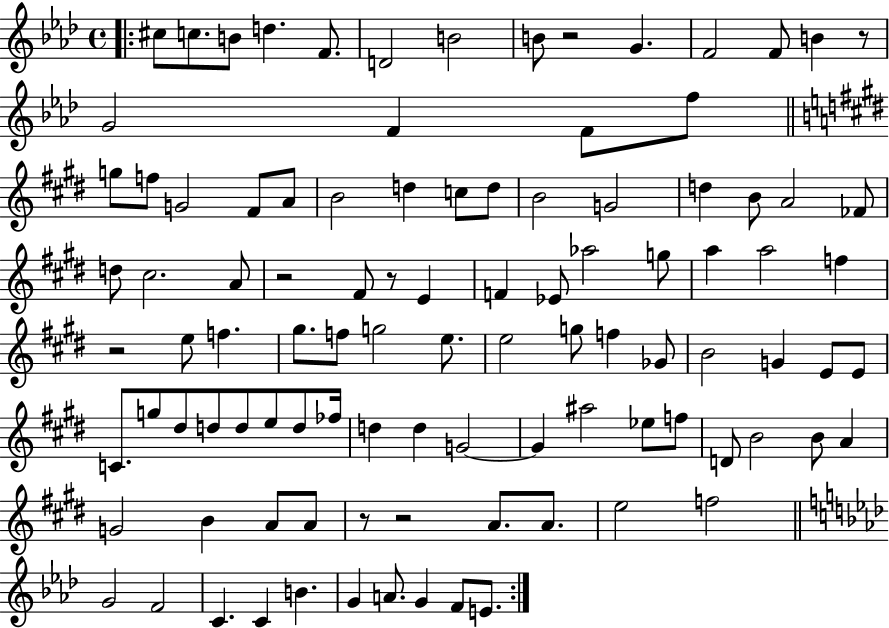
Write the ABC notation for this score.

X:1
T:
M:C
L:1/8
K:Ab
|: ^c =c3/2 =B =d3 F3/2 | =D4 =B4 | =B z4 G3 | F4 F =B2 z |
G4 F2 F f ||
K:E
=g =f =G4 ^F A | B4 =d2 =c =d | B4 =G4 | =d2 B A4 _F |
=d c6 A | z4 F z E2 | =F2 _E _a4 =g | a2 a4 =f2 |
z4 e =f3 | g3/2 =f =g4 e3/2 | e4 =g =f2 _G | B4 =G2 E E |
=C3/2 =g d =d =d e =d _f/2 | =d2 =d2 =G4- | =G2 ^a4 _e =f | =D B4 B A2 |
=G4 B2 A A | z z4 A3/2 A3/2 | e4 =f4 ||
K:Ab
G4 F4 | C3 C2 =B3 | G2 =A3/2 G2 F =E3/2 :|